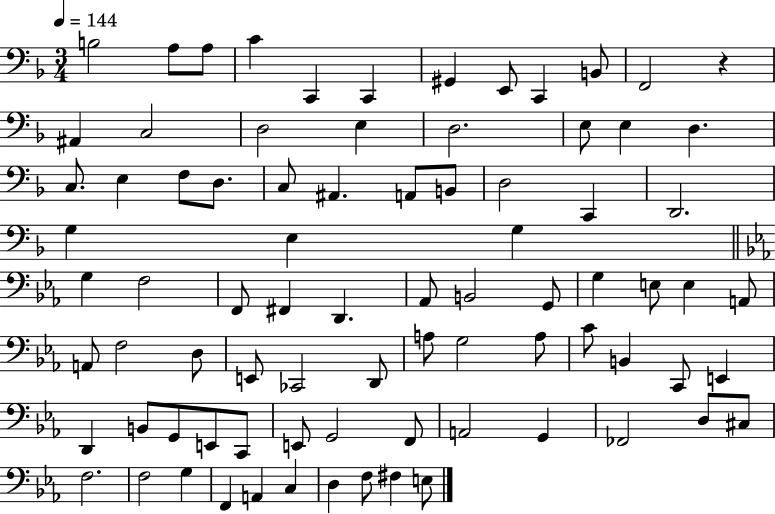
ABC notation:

X:1
T:
M:3/4
L:1/8
Q:1/4=144
K:F clef=bass
=B,4 A, A, | C2 C,,2 C,,2 | ^G,,2 E,, C,,2 =B,, | F,,4 z2 |
^A,,2 C,4 | D,4 E,2 | D,6 | E, E,2 D,3 |
C,3/2 E,2 F, D,3/2 | C, ^A,,3 =A,, =B,, | D,4 C,,2 | D,,6 |
G,2 E,2 G,2 ||
K:Eb clef=bass
G,2 F,4 | F,, ^F,,2 D,,3 | A,, =B,,4 G,, | G,2 =E, =E,2 =A,, |
=A,, F,4 D, | =E,, _C,,4 D,, | =A, G,4 =A, | C =B,,2 C,, =E,,2 |
D,,2 =B,, G,, =E,, C,, | =E,, G,,4 F,, | =A,,4 G,,2 | _F,,4 D, ^C, |
F,6 | F,4 G,2 | F,,2 =A,,2 C,2 | D,2 F, ^F,2 =E, |]